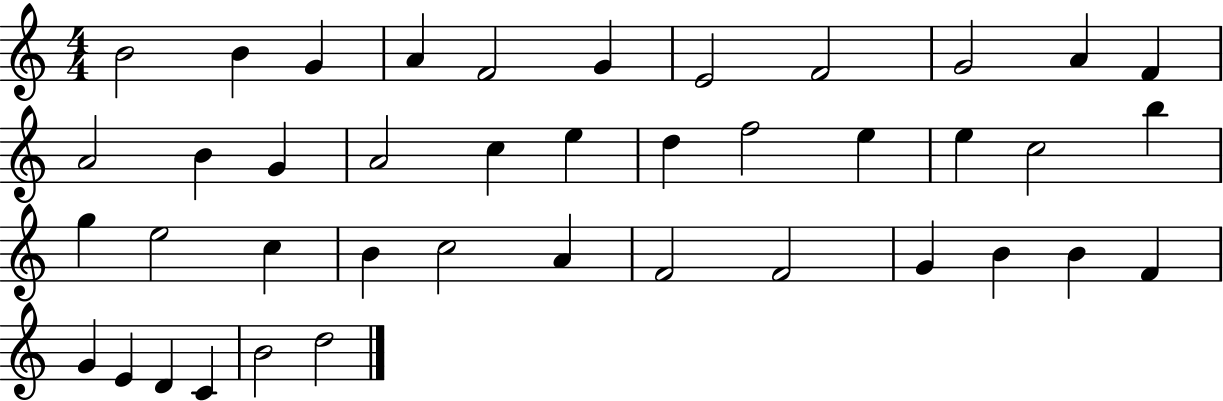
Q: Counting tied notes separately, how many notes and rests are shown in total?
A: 41